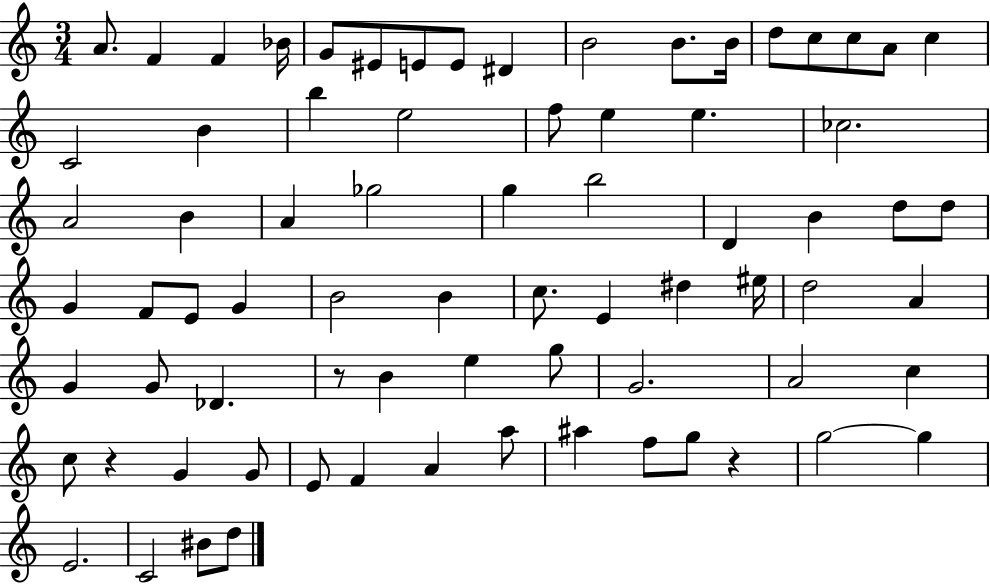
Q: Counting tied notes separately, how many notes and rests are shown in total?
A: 75